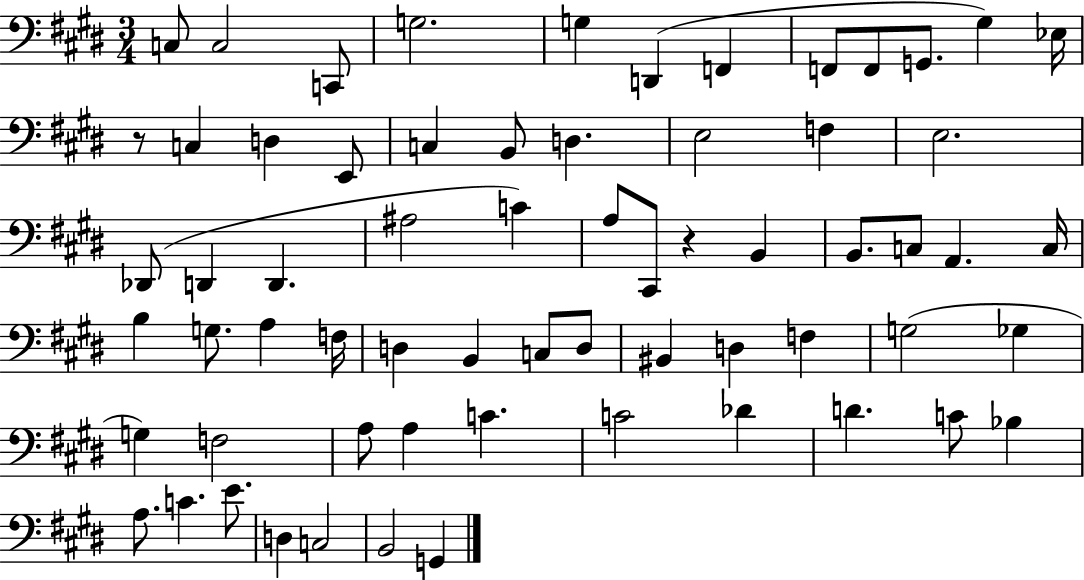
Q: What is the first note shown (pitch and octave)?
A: C3